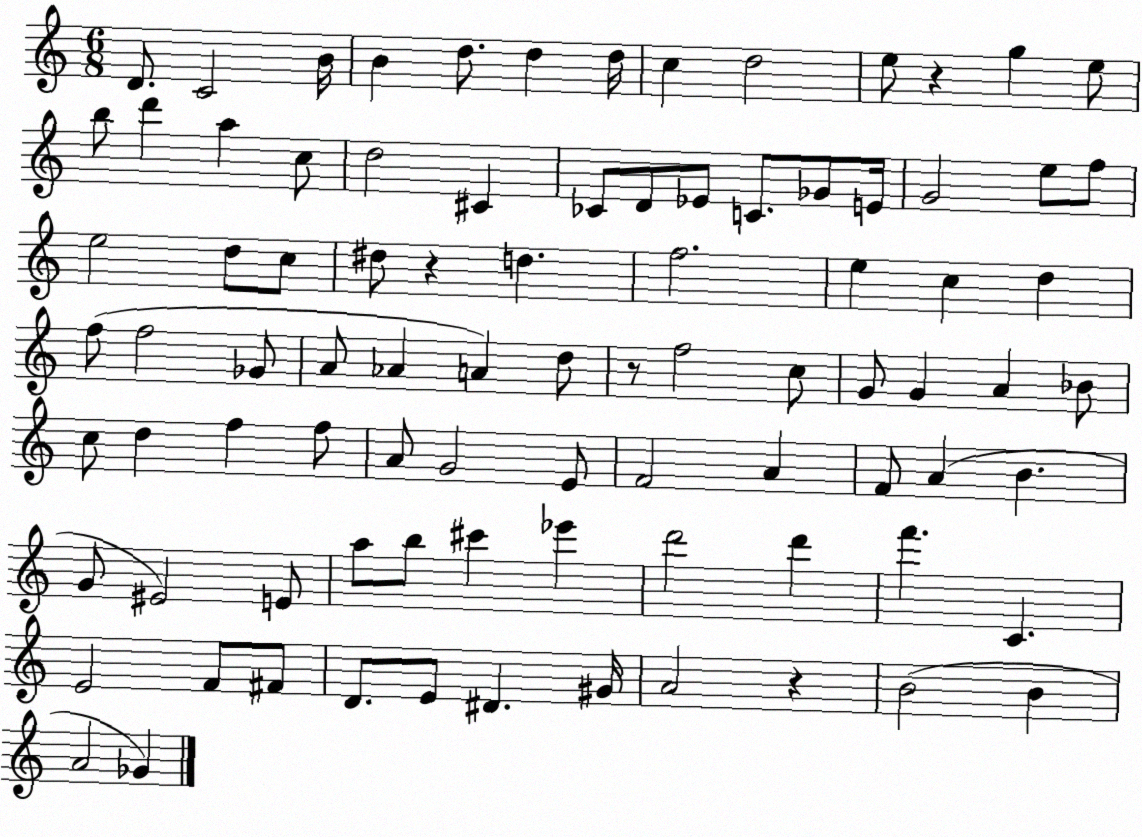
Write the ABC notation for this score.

X:1
T:
M:6/8
L:1/8
K:C
D3/2 C4 B/2 | B2 d3/2 d2 d/2 | c2 d4 | e z2 g2 e |
b d'2 a2 c | d4 ^C2 | _C D _E =C3/2 _G =E/2 | G4 e f |
e4 d c | ^d z2 =d3 | f6 | e2 c2 d2 |
(f f4 _G | A _A2 =A2) d | z f4 c | G G2 A2 _B |
c d2 f2 f | A G4 E | F4 A2 | F (A2 B3 |
G ^E4) =E | a b ^c'2 _e'2 | d'4 d'2 | f'3 C3 |
E4 F ^F | D3/2 E ^D3 ^G/2 | A4 z2 | (B4 B2 |
A4 _G2) |]